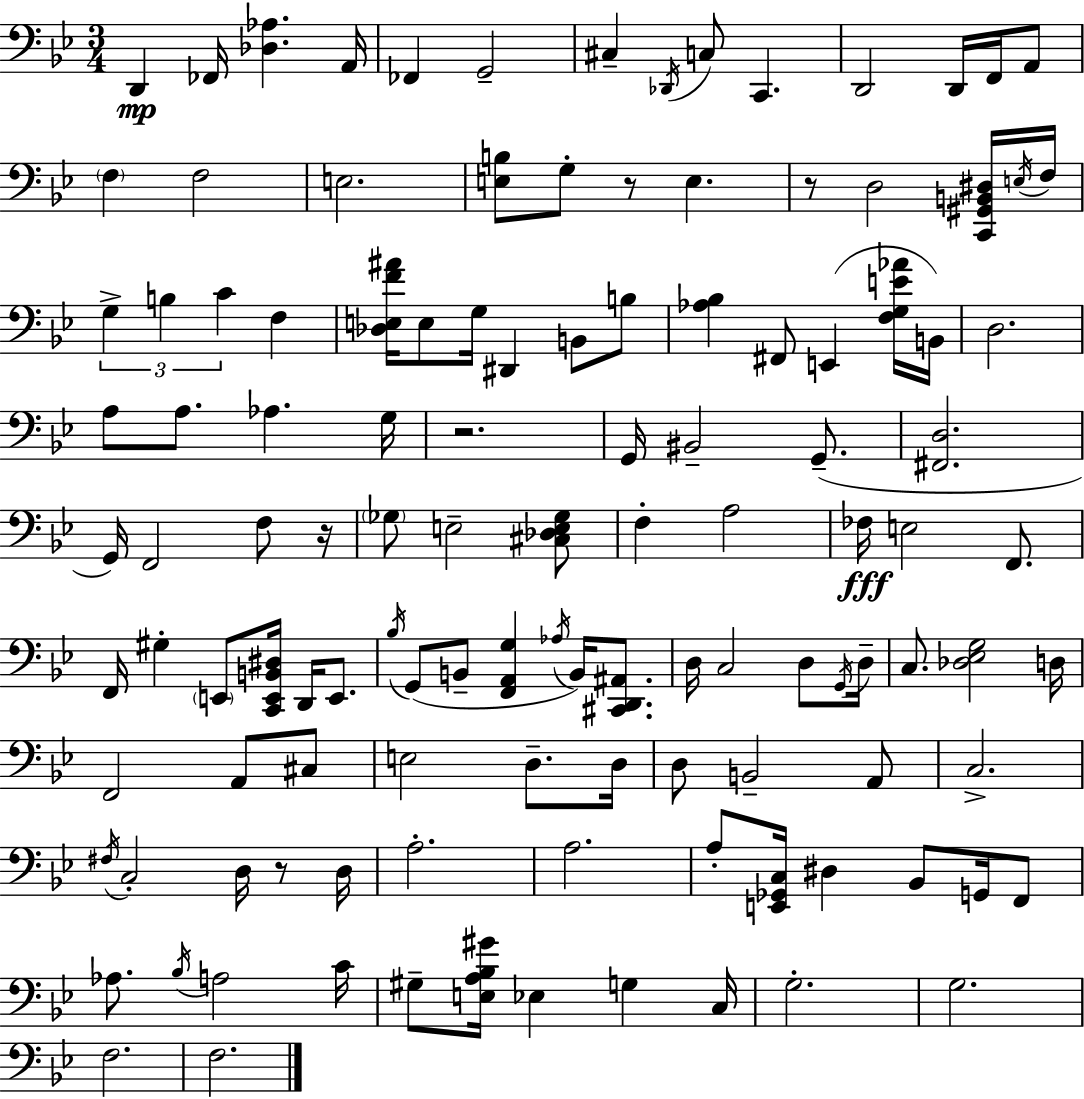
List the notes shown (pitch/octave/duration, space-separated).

D2/q Fb2/s [Db3,Ab3]/q. A2/s Fb2/q G2/h C#3/q {Db2/s} C3/e C2/q. D2/h D2/s F2/s A2/e F3/q F3/h E3/h. [E3,B3]/e G3/e R/e E3/q. R/e D3/h [C2,G#2,B2,D#3]/s {E3/s} F3/s 3(G3/q B3/q C4/q) F3/q [Db3,E3,F4,A#4]/s E3/e G3/s D#2/q B2/e B3/e [Ab3,Bb3]/q F#2/e E2/q [F3,G3,E4,Ab4]/s B2/s D3/h. A3/e A3/e. Ab3/q. G3/s R/h. G2/s B#2/h G2/e. [F#2,D3]/h. G2/s F2/h F3/e R/s Gb3/e E3/h [C#3,Db3,E3,Gb3]/e F3/q A3/h Fb3/s E3/h F2/e. F2/s G#3/q E2/e [C2,E2,B2,D#3]/s D2/s E2/e. {Bb3/s} G2/e B2/e [F2,A2,G3]/q {Ab3/s} B2/s [C#2,D2,A#2]/e. D3/s C3/h D3/e {G2/s} D3/s C3/e. [Db3,Eb3,G3]/h D3/s F2/h A2/e C#3/e E3/h D3/e. D3/s D3/e B2/h A2/e C3/h. {F#3/s} C3/h D3/s R/e D3/s A3/h. A3/h. A3/e [E2,Gb2,C3]/s D#3/q Bb2/e G2/s F2/e Ab3/e. {Bb3/s} A3/h C4/s G#3/e [E3,A3,Bb3,G#4]/s Eb3/q G3/q C3/s G3/h. G3/h. F3/h. F3/h.